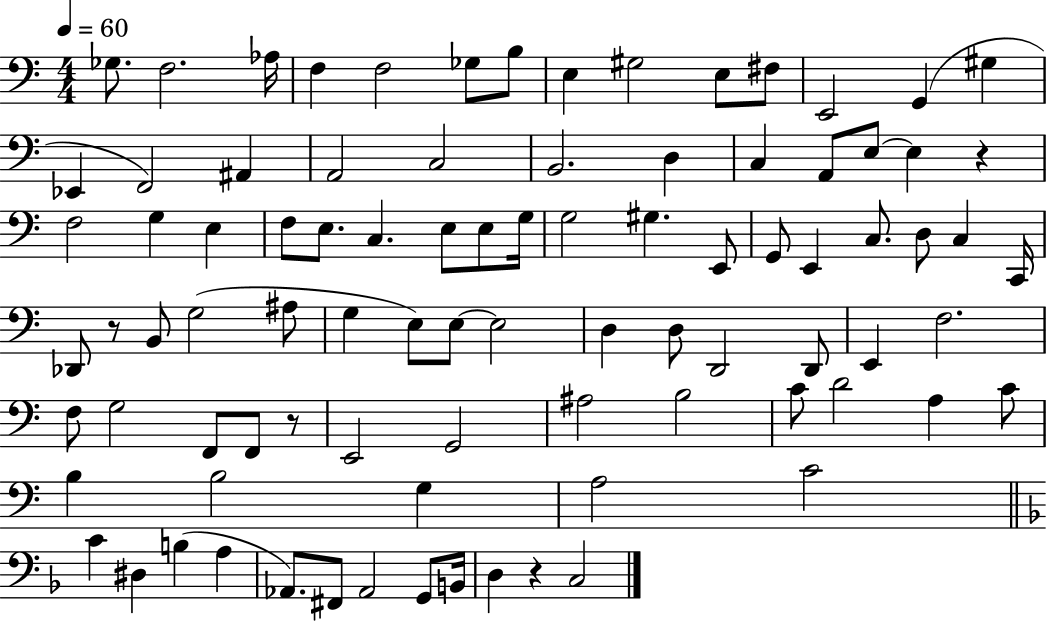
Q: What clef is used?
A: bass